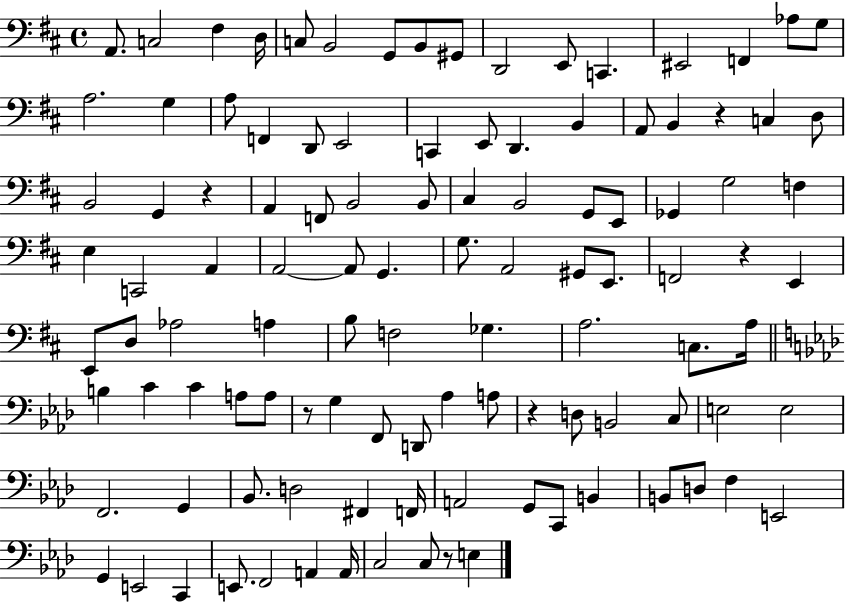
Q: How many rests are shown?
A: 6